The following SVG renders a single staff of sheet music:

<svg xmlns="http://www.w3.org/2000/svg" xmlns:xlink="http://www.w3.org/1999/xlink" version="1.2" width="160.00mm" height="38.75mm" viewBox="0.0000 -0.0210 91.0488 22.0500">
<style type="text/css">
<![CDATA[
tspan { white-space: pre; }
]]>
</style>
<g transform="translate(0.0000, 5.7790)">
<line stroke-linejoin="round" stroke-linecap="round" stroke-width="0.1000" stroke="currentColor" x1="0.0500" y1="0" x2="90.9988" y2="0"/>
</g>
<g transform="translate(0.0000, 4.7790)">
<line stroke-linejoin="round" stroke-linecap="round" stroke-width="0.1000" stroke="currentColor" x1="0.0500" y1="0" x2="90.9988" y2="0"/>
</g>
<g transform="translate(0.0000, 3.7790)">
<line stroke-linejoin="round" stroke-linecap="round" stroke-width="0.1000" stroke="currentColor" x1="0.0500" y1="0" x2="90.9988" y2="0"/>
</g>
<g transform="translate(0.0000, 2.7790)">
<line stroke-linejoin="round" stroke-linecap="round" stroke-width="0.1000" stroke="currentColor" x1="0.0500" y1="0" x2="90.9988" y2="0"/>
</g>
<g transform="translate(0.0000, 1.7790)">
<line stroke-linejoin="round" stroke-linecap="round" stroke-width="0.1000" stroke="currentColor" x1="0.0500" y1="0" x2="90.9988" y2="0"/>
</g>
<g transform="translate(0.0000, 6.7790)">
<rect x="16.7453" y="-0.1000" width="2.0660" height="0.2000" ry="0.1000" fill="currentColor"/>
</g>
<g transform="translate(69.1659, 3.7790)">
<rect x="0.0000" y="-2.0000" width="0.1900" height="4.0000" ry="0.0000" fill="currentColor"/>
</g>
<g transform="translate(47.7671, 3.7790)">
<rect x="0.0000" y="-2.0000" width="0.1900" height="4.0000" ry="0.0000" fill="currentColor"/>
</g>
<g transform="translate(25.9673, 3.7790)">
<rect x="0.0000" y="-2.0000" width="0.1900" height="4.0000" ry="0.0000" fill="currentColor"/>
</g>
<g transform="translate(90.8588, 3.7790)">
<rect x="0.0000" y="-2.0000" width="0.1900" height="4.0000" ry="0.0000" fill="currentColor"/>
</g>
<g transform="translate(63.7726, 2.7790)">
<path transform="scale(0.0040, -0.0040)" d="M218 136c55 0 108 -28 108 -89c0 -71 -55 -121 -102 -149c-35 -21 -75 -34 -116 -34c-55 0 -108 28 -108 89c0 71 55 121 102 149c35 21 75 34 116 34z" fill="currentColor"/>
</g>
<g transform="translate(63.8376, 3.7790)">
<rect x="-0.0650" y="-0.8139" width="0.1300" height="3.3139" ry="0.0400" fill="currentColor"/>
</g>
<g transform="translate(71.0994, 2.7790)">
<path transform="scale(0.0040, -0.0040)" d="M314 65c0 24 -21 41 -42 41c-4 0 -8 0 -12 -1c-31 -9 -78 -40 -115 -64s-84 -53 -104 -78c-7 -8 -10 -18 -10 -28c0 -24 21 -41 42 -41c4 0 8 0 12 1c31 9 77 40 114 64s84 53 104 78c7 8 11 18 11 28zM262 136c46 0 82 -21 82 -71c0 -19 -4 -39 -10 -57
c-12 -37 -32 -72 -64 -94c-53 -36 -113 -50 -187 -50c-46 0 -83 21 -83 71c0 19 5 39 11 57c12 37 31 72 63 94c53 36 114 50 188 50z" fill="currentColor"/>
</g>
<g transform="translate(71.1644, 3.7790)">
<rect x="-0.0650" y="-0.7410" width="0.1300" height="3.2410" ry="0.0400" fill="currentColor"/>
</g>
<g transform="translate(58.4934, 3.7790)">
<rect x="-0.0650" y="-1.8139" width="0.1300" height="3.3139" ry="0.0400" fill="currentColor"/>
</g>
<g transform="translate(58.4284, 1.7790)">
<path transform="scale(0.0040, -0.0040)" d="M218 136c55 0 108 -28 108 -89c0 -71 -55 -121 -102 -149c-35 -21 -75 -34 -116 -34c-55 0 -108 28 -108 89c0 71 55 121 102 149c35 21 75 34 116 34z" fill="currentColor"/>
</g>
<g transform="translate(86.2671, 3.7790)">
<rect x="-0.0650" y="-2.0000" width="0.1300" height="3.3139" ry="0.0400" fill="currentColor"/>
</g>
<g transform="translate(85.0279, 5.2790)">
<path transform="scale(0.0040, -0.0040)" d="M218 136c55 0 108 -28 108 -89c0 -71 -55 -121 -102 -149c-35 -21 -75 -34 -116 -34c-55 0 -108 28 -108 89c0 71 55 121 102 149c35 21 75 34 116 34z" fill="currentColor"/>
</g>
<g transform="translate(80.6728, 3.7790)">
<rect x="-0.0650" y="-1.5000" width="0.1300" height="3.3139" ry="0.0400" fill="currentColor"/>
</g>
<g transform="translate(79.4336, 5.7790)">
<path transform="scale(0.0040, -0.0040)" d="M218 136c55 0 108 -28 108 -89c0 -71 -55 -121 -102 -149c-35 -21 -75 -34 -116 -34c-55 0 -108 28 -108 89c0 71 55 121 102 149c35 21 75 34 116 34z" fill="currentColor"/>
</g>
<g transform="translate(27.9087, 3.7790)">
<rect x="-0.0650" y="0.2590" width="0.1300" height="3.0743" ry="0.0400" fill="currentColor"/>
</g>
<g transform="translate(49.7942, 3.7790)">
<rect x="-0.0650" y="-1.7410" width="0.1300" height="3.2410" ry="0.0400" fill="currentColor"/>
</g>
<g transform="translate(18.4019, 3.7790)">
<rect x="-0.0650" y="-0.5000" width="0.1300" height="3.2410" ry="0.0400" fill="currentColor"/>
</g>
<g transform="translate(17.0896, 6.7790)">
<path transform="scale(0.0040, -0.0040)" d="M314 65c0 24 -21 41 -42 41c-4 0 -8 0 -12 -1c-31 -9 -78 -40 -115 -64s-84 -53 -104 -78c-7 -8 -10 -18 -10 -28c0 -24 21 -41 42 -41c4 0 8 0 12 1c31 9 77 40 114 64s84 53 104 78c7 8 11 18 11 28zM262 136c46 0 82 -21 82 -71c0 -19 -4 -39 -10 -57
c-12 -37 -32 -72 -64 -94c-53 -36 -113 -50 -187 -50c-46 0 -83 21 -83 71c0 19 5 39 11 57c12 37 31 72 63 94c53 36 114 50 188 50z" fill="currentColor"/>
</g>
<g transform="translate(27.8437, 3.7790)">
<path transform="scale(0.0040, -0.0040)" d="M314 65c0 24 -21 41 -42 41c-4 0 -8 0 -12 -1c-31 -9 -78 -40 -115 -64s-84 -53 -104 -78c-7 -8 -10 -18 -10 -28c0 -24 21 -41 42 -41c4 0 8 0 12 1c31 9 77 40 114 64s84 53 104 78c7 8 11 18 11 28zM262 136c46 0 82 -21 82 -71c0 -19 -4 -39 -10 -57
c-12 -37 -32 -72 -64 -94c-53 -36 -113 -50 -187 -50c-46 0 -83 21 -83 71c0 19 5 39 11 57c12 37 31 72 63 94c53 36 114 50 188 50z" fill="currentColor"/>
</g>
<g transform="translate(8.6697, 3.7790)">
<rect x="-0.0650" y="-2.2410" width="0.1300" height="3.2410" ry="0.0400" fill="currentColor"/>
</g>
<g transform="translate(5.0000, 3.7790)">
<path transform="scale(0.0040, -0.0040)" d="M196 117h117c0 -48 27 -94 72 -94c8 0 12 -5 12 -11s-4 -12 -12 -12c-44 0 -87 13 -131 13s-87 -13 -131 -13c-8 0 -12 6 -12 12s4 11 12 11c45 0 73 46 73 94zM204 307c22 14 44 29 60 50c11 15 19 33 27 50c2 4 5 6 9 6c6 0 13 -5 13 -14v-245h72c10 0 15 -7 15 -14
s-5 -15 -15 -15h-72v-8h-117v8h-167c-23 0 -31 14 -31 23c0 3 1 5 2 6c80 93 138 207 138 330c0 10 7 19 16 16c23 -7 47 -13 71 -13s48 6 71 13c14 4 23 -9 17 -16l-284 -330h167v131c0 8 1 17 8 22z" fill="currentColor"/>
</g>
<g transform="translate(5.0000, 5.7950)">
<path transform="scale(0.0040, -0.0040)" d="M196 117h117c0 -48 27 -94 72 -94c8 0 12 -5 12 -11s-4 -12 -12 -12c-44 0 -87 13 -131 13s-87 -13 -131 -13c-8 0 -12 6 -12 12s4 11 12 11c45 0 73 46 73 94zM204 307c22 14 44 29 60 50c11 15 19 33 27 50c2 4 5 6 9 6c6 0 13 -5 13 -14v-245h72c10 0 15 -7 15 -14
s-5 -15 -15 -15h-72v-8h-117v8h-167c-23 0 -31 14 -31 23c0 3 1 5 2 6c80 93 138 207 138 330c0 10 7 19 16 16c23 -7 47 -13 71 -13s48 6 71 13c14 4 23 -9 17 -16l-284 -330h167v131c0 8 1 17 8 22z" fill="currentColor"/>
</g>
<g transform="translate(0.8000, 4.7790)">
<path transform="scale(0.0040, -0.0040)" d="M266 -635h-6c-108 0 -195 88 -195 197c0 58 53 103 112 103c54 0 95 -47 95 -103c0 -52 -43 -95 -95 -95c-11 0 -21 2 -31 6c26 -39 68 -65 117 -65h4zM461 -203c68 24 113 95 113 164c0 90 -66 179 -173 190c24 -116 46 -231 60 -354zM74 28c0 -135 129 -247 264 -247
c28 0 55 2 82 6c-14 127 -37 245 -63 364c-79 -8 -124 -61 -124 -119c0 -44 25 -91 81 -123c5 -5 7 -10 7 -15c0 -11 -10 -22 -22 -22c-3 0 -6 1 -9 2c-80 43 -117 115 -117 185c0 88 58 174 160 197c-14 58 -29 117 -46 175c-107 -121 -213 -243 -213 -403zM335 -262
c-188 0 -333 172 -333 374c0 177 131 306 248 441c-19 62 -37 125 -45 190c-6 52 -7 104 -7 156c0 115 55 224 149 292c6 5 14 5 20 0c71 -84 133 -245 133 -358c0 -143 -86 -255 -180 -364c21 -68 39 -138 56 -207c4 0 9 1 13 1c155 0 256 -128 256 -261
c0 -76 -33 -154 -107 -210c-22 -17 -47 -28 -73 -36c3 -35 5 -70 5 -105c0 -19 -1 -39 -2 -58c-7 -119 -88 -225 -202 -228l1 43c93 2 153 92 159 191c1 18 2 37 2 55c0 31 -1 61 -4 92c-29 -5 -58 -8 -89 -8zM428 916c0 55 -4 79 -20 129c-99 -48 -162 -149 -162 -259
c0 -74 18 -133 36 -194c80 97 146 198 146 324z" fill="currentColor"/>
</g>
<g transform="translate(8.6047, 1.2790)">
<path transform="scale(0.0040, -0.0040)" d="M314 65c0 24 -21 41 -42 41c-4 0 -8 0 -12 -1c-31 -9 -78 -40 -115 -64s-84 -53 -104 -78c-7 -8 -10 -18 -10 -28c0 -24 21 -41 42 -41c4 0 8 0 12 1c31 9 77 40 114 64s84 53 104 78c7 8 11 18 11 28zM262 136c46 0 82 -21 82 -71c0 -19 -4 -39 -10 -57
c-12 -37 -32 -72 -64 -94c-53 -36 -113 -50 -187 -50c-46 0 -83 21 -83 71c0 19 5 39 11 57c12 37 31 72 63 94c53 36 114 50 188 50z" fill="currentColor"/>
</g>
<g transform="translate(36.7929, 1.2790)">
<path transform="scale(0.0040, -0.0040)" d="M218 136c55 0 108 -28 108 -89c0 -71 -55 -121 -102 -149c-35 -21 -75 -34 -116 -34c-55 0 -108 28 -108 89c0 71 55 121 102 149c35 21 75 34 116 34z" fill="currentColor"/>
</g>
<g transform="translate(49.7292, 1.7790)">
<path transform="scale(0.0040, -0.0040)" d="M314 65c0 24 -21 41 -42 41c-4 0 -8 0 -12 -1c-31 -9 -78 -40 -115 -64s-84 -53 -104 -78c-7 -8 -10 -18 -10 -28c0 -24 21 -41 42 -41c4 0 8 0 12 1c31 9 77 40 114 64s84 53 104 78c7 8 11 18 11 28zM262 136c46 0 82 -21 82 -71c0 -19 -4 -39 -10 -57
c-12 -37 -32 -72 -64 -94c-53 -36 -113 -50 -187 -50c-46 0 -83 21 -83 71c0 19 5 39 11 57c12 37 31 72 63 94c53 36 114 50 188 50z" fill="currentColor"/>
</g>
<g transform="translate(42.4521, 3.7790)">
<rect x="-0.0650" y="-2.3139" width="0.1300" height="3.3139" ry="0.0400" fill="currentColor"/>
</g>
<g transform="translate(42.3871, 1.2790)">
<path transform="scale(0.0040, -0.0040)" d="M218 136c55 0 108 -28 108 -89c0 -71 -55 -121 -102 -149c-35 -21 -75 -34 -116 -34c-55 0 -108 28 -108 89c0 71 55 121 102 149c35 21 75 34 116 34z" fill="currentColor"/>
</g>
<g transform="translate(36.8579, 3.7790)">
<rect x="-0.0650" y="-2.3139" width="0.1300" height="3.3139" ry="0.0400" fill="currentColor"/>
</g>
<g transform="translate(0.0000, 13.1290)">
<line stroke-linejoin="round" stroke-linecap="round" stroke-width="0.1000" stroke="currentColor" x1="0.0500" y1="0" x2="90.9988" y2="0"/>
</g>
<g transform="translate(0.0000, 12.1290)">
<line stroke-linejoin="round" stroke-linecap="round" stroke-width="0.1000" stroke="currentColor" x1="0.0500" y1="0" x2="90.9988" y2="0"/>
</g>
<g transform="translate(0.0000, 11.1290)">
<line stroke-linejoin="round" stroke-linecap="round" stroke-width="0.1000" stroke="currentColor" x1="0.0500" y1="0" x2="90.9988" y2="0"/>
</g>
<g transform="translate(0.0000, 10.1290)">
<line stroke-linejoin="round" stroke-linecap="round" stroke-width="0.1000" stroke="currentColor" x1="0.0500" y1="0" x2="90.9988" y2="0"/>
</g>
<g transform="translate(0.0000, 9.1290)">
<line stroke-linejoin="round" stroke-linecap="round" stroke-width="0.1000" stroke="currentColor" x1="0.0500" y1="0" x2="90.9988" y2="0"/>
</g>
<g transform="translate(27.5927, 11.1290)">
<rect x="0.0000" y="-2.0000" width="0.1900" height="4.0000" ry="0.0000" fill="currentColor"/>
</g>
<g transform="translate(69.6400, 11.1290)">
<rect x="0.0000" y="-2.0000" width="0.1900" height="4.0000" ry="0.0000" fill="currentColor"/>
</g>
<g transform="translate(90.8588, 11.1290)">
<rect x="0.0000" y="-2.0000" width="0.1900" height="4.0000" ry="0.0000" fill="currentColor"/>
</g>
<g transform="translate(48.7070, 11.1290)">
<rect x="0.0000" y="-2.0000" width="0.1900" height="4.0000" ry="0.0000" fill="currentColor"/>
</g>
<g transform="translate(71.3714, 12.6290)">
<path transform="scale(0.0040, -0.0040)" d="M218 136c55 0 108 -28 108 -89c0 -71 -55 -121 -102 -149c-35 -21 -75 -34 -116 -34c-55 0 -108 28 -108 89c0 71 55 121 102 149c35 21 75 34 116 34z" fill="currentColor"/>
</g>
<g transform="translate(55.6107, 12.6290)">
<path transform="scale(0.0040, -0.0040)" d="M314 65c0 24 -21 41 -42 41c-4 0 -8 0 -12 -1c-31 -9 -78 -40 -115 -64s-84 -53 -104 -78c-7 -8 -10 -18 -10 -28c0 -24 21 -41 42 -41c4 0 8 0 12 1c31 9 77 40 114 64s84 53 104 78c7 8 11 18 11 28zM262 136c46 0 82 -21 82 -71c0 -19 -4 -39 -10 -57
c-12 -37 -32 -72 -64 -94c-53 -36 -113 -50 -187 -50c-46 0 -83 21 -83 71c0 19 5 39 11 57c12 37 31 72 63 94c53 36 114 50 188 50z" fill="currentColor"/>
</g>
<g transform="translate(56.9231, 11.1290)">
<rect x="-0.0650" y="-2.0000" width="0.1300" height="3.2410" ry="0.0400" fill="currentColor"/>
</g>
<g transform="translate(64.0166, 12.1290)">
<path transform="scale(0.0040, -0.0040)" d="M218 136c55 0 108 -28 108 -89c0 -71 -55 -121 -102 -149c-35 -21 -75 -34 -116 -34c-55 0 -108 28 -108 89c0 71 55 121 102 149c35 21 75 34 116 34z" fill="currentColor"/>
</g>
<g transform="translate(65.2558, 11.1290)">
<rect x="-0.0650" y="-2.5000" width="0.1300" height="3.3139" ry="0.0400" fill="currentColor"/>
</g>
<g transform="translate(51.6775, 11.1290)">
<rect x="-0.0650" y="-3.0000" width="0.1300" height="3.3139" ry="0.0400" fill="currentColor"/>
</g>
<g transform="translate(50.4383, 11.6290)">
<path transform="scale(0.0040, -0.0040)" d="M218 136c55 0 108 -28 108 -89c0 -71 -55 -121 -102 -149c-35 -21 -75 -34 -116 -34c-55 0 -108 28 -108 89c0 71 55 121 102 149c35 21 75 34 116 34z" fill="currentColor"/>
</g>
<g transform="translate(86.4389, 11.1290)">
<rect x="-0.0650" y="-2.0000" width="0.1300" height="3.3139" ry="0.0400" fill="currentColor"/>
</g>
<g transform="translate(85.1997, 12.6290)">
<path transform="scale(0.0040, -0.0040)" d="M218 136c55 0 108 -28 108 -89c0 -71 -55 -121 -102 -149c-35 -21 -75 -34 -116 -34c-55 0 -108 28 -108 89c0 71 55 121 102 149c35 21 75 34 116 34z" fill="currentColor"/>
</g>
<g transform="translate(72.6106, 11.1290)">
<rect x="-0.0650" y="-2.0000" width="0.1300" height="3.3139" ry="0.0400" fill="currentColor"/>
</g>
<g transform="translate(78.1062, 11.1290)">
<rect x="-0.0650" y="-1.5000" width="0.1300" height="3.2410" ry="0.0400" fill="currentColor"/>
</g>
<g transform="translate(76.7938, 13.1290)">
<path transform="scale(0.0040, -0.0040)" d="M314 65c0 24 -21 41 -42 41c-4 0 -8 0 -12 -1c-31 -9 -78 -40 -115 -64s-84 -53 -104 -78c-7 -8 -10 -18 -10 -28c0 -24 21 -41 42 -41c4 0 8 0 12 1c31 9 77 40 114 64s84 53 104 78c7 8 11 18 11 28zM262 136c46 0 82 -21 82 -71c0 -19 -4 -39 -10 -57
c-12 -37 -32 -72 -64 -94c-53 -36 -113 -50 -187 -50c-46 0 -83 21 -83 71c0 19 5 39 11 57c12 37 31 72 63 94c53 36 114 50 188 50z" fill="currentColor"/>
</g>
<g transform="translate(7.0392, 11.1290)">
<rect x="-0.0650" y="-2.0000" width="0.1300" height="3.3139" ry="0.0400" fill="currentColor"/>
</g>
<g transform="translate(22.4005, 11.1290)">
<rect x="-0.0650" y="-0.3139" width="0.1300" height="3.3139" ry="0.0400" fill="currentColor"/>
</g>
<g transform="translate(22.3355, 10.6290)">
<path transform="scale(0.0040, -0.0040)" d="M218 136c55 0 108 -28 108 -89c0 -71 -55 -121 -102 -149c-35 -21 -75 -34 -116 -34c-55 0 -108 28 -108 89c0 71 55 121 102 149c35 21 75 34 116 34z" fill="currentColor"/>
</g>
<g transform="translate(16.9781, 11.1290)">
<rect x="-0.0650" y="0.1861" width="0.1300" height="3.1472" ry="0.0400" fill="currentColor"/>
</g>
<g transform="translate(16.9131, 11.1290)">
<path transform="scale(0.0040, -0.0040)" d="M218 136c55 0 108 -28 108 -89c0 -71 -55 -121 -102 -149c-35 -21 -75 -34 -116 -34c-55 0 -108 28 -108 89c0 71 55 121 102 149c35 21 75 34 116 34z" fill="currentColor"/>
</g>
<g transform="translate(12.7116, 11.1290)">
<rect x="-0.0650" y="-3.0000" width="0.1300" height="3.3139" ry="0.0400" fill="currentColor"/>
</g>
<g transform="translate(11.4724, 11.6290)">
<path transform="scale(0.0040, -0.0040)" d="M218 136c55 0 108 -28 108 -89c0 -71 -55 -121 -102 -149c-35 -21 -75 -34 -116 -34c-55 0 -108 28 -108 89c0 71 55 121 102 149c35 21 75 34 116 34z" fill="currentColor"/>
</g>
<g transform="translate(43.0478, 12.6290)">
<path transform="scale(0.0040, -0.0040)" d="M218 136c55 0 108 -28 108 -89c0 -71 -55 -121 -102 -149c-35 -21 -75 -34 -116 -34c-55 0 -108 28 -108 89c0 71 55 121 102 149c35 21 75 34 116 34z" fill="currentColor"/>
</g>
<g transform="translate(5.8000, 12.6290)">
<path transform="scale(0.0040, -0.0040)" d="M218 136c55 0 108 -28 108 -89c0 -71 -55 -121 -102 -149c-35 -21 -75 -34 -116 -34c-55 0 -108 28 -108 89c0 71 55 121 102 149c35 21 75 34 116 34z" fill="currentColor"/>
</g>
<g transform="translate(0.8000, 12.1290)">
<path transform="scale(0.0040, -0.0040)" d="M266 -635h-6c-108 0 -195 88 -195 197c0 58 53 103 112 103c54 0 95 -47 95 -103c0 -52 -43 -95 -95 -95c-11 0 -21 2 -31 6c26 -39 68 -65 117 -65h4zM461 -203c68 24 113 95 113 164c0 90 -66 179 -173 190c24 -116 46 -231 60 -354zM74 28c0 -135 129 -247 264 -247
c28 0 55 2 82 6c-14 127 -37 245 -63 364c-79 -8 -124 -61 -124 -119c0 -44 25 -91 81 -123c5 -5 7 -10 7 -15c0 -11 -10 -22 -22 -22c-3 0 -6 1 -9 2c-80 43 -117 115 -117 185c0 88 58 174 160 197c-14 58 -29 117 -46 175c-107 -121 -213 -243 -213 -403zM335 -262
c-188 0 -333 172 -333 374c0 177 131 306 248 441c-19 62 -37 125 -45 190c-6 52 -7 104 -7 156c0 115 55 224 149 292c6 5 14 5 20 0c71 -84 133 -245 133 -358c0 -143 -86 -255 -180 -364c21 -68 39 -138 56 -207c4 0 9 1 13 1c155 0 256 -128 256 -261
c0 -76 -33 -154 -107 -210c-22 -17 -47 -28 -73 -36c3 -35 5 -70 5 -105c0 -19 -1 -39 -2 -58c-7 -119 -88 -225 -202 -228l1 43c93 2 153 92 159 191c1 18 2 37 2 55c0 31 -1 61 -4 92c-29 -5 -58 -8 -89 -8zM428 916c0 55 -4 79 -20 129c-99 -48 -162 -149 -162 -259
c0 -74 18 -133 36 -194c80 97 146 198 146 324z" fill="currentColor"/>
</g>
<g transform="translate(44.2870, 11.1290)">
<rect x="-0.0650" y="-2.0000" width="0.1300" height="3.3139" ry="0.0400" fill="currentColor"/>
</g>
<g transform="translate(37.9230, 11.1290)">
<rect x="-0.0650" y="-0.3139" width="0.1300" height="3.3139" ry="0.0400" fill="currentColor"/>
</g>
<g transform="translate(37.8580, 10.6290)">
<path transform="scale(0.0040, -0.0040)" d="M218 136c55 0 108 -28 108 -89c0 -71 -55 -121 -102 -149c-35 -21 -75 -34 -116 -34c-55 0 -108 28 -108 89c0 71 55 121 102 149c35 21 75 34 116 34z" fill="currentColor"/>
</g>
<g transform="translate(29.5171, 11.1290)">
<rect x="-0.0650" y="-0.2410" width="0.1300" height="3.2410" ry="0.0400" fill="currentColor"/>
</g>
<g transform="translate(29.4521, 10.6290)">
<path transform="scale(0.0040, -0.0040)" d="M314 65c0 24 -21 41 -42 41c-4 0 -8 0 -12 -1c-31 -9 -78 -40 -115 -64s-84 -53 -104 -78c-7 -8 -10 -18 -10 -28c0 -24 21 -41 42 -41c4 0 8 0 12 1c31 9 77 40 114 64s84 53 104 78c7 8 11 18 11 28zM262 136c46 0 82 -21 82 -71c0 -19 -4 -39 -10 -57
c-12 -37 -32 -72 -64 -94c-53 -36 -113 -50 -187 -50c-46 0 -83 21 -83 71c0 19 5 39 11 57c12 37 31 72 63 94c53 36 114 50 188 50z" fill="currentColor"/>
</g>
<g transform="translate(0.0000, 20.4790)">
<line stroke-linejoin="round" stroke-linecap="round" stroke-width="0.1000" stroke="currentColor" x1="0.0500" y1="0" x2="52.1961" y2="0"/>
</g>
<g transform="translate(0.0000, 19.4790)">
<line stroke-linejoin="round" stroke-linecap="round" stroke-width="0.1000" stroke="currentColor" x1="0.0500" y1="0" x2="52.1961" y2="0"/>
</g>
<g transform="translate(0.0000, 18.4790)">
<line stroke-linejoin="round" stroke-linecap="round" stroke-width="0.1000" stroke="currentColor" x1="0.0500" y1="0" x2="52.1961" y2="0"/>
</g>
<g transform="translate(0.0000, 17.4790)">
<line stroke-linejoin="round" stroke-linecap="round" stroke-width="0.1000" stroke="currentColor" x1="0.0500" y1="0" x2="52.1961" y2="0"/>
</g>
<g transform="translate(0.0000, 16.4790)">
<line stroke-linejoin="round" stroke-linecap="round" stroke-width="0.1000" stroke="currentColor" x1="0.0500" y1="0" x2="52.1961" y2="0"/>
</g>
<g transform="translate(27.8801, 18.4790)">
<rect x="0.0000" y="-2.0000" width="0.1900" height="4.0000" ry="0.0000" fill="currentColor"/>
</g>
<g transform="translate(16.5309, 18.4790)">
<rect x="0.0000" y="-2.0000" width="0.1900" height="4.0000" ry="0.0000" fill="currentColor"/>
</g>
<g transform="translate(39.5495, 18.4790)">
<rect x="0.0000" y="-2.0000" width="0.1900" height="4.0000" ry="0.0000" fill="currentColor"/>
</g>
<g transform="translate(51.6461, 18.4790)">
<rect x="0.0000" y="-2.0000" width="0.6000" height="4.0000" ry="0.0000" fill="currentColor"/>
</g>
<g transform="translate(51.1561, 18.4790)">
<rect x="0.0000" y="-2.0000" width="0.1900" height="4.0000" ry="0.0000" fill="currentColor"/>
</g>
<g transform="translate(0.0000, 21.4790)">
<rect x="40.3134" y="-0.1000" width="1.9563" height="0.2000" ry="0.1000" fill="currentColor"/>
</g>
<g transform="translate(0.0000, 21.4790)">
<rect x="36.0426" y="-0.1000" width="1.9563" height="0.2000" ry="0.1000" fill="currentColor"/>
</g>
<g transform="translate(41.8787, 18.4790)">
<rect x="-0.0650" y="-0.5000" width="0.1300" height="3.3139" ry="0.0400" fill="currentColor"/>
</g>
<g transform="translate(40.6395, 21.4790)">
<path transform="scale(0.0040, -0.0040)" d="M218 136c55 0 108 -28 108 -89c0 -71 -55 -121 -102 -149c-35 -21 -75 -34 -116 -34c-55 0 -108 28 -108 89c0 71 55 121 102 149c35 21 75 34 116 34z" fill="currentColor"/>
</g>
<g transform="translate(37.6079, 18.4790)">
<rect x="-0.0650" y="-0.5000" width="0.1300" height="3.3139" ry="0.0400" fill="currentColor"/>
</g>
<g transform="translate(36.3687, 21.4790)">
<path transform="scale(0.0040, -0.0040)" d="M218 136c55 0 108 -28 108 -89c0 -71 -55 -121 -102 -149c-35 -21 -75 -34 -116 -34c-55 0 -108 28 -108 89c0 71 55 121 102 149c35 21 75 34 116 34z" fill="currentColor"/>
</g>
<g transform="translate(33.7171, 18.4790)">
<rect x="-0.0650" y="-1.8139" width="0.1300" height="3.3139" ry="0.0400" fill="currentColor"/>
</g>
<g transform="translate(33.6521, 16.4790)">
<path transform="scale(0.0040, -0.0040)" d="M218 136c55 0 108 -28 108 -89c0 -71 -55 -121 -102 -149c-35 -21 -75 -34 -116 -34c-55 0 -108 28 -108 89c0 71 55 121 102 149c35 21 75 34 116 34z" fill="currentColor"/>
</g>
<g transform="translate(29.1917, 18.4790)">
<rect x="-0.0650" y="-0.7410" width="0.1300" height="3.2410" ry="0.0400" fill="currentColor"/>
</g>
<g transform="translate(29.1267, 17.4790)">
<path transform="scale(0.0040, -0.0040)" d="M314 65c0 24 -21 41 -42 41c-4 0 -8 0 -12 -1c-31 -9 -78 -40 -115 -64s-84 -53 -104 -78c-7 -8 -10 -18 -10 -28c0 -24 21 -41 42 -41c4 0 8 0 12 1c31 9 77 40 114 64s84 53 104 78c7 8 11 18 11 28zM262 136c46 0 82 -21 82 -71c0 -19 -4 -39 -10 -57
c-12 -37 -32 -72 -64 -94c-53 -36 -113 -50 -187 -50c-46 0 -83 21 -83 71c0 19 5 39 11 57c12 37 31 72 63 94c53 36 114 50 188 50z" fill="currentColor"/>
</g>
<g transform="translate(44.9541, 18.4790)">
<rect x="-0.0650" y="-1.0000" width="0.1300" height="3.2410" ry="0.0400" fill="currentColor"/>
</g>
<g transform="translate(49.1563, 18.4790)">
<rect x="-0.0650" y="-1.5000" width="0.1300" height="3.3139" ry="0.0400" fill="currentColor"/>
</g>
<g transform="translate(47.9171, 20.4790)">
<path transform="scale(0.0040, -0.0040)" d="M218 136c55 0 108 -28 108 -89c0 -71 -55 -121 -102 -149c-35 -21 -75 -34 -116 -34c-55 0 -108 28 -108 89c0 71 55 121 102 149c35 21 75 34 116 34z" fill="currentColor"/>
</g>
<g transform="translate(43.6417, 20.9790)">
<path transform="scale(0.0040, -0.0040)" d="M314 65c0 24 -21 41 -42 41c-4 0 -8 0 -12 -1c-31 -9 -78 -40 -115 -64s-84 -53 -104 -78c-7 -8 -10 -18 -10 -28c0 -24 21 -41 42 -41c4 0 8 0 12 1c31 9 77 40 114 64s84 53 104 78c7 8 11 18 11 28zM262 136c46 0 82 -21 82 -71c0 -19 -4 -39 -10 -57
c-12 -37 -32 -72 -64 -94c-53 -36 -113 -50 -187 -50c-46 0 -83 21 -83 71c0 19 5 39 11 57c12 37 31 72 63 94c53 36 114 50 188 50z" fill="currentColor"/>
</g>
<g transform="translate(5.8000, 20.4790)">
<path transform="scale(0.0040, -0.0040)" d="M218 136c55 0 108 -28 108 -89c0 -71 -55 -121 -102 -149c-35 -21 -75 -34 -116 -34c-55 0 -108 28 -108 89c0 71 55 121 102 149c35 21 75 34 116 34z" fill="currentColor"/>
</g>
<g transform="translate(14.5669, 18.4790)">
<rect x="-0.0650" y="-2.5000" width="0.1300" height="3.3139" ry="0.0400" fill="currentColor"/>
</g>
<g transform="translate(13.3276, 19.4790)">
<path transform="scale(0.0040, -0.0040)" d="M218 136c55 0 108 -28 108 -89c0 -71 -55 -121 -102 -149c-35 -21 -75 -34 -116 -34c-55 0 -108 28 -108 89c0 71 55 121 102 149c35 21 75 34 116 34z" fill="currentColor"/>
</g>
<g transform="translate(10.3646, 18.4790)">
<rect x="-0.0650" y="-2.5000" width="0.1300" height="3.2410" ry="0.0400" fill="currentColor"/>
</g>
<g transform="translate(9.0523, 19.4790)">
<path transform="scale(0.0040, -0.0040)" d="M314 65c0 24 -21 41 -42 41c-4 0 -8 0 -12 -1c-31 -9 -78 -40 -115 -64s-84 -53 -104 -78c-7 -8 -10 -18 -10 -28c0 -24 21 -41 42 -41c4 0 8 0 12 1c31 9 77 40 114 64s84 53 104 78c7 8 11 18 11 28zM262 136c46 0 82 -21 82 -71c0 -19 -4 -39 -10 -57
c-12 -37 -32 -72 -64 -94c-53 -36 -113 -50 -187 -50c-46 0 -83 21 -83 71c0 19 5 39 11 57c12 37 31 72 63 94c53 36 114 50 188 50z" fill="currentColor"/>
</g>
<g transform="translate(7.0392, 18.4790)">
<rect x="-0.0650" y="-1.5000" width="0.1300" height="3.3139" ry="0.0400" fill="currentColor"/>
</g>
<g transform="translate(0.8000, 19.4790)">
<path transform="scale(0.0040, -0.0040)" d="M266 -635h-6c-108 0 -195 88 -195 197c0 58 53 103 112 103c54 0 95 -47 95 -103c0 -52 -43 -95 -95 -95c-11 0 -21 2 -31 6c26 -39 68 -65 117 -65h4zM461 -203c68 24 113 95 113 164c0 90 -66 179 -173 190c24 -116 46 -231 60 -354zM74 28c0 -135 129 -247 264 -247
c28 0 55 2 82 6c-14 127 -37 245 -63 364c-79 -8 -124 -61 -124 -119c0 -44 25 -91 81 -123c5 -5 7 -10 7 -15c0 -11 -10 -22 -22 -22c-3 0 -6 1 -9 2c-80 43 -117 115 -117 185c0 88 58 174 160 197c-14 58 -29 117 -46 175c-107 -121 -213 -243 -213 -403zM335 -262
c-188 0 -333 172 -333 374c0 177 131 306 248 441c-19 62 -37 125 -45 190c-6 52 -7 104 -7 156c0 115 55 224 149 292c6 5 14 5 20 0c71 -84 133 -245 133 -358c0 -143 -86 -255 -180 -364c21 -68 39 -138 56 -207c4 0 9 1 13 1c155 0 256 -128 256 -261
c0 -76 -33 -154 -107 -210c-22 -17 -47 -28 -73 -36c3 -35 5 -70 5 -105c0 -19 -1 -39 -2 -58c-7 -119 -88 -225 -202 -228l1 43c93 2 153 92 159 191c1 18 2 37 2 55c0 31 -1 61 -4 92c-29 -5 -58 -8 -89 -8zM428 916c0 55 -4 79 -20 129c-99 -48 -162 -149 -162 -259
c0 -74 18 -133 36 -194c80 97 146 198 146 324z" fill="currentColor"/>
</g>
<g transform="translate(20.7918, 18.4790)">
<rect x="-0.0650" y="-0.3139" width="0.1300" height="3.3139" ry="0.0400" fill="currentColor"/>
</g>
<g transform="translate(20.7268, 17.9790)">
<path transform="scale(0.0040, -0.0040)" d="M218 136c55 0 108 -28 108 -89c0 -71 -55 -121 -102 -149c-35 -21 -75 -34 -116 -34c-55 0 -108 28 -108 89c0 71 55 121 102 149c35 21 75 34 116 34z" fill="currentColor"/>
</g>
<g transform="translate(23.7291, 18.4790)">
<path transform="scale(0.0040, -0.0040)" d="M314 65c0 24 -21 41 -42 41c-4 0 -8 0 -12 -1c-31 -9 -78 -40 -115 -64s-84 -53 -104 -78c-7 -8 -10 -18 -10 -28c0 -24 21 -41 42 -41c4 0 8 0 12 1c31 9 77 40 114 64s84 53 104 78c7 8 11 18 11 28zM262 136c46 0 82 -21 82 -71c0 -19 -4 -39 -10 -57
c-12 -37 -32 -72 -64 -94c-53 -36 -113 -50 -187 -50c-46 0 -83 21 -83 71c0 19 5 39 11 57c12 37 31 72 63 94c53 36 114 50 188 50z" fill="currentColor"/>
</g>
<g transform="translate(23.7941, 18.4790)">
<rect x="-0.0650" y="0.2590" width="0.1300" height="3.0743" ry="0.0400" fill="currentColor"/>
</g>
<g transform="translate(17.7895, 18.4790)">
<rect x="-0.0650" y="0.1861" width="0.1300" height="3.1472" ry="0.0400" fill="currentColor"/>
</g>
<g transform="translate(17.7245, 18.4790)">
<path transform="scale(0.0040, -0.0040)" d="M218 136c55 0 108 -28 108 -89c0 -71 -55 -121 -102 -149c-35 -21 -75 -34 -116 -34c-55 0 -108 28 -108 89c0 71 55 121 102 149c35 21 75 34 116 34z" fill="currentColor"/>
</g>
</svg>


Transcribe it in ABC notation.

X:1
T:
M:4/4
L:1/8
K:C
g4 C4 | B4 g2 g2 | f4 f2 d2 | d4 E2 F2 |
F2 A2 B2 c2 | c4 c2 F2 | A2 F4 G2 | F2 E4 F2 |
E2 G4 G2 | B2 c2 B4 | d4 f2 C2 | C2 D4 E2 |]